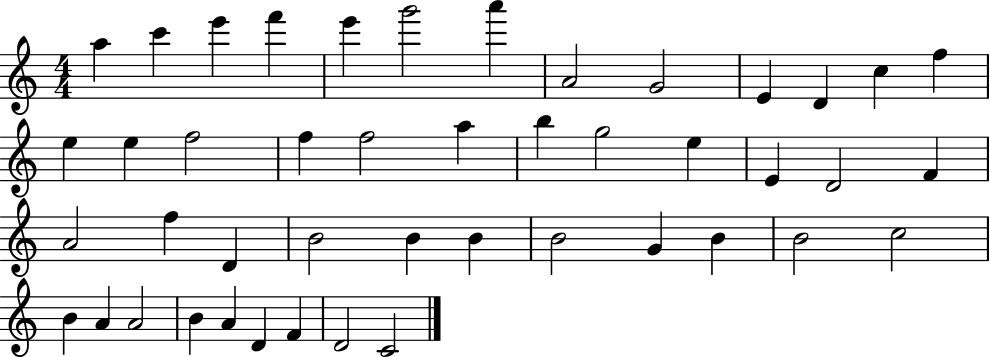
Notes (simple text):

A5/q C6/q E6/q F6/q E6/q G6/h A6/q A4/h G4/h E4/q D4/q C5/q F5/q E5/q E5/q F5/h F5/q F5/h A5/q B5/q G5/h E5/q E4/q D4/h F4/q A4/h F5/q D4/q B4/h B4/q B4/q B4/h G4/q B4/q B4/h C5/h B4/q A4/q A4/h B4/q A4/q D4/q F4/q D4/h C4/h